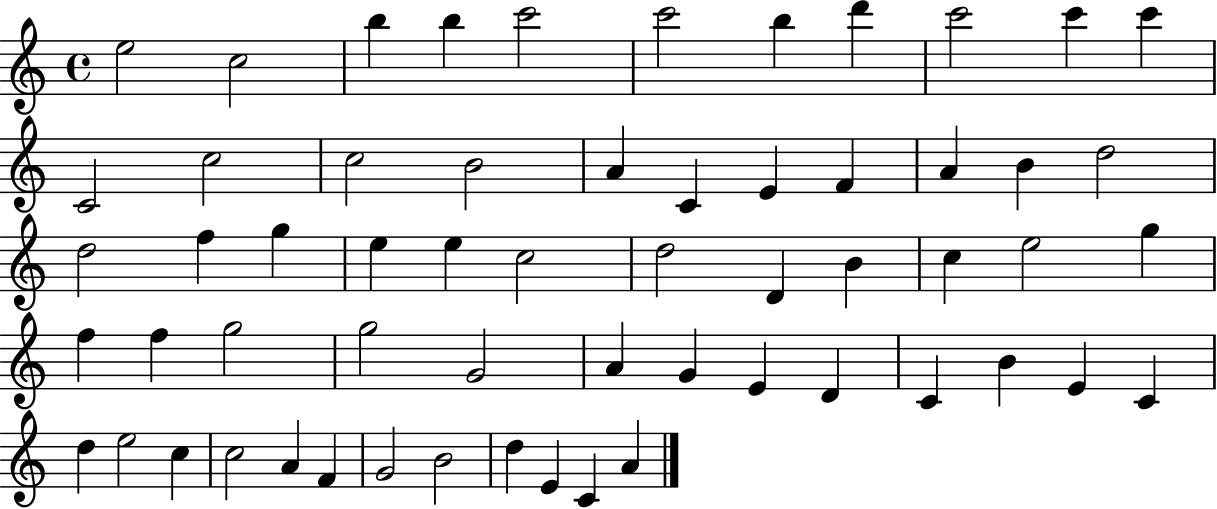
X:1
T:
M:C
L:1/8
K:C
e4 c4 | b2 b2 c'4 | c'4 b2 d'2 | c'4 c'2 c'2 |
C4 c4 | c4 B4 | A2 C2 E2 F2 | A2 B2 d4 |
d4 f2 g2 | e2 e2 c4 | d4 D2 B2 | c2 e4 g2 |
f2 f2 g4 | g4 G4 | A2 G2 E2 D2 | C2 B2 E2 C2 |
d2 e4 c2 | c4 A2 F2 | G4 B4 | d2 E2 C2 A2 |]